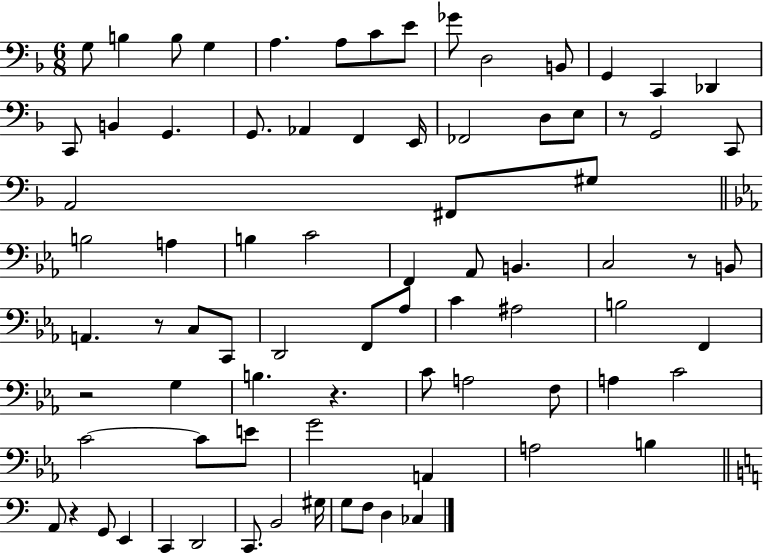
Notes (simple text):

G3/e B3/q B3/e G3/q A3/q. A3/e C4/e E4/e Gb4/e D3/h B2/e G2/q C2/q Db2/q C2/e B2/q G2/q. G2/e. Ab2/q F2/q E2/s Fb2/h D3/e E3/e R/e G2/h C2/e A2/h F#2/e G#3/e B3/h A3/q B3/q C4/h F2/q Ab2/e B2/q. C3/h R/e B2/e A2/q. R/e C3/e C2/e D2/h F2/e Ab3/e C4/q A#3/h B3/h F2/q R/h G3/q B3/q. R/q. C4/e A3/h F3/e A3/q C4/h C4/h C4/e E4/e G4/h A2/q A3/h B3/q A2/e R/q G2/e E2/q C2/q D2/h C2/e. B2/h G#3/s G3/e F3/e D3/q Cb3/q